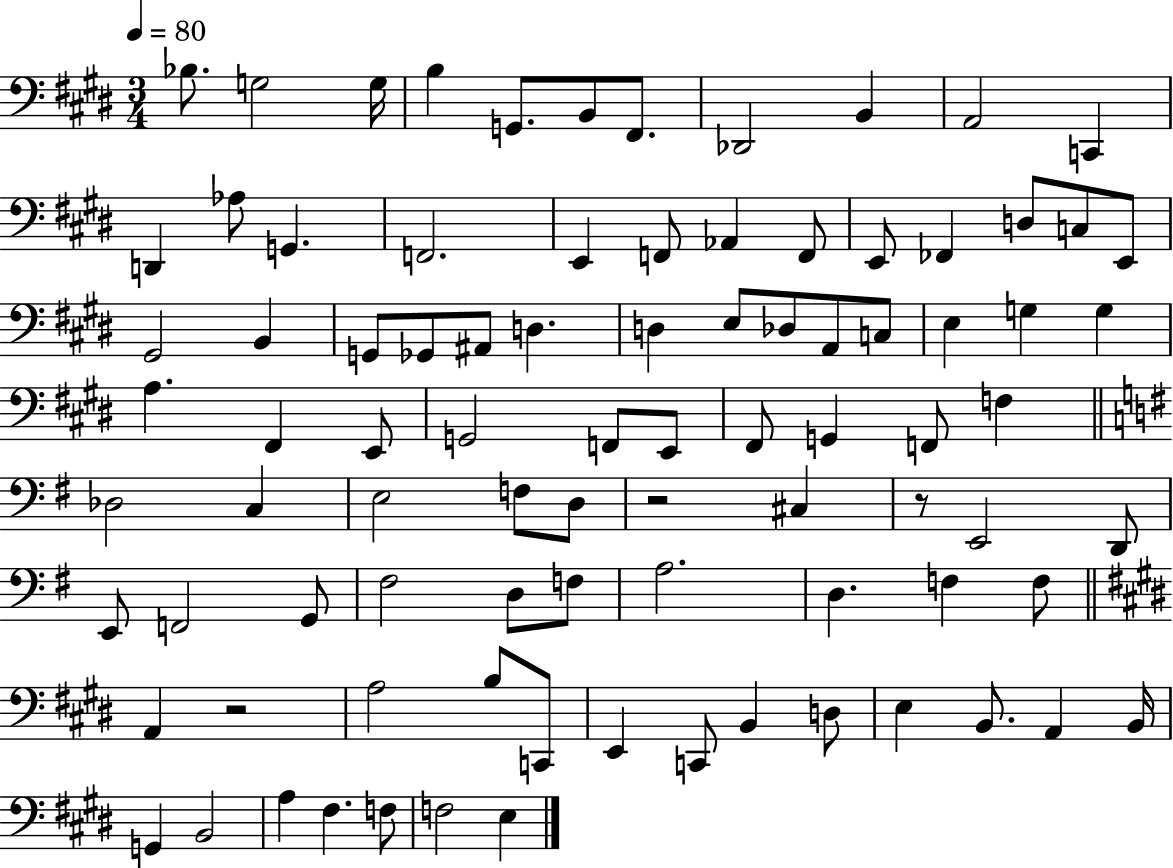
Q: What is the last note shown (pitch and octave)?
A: E3